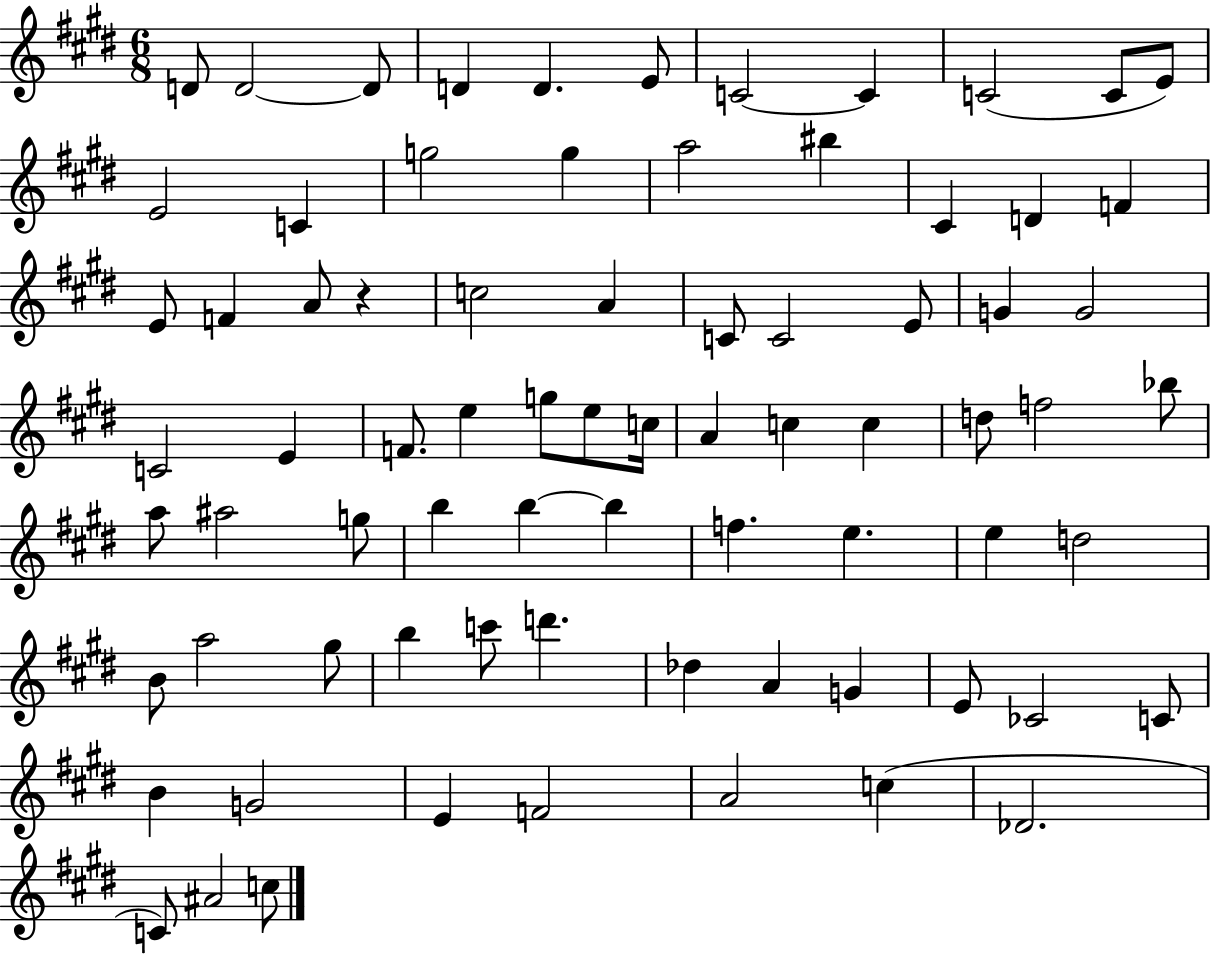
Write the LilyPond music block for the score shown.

{
  \clef treble
  \numericTimeSignature
  \time 6/8
  \key e \major
  d'8 d'2~ d'8 | d'4 d'4. e'8 | c'2~ c'4 | c'2( c'8 e'8) | \break e'2 c'4 | g''2 g''4 | a''2 bis''4 | cis'4 d'4 f'4 | \break e'8 f'4 a'8 r4 | c''2 a'4 | c'8 c'2 e'8 | g'4 g'2 | \break c'2 e'4 | f'8. e''4 g''8 e''8 c''16 | a'4 c''4 c''4 | d''8 f''2 bes''8 | \break a''8 ais''2 g''8 | b''4 b''4~ b''4 | f''4. e''4. | e''4 d''2 | \break b'8 a''2 gis''8 | b''4 c'''8 d'''4. | des''4 a'4 g'4 | e'8 ces'2 c'8 | \break b'4 g'2 | e'4 f'2 | a'2 c''4( | des'2. | \break c'8) ais'2 c''8 | \bar "|."
}